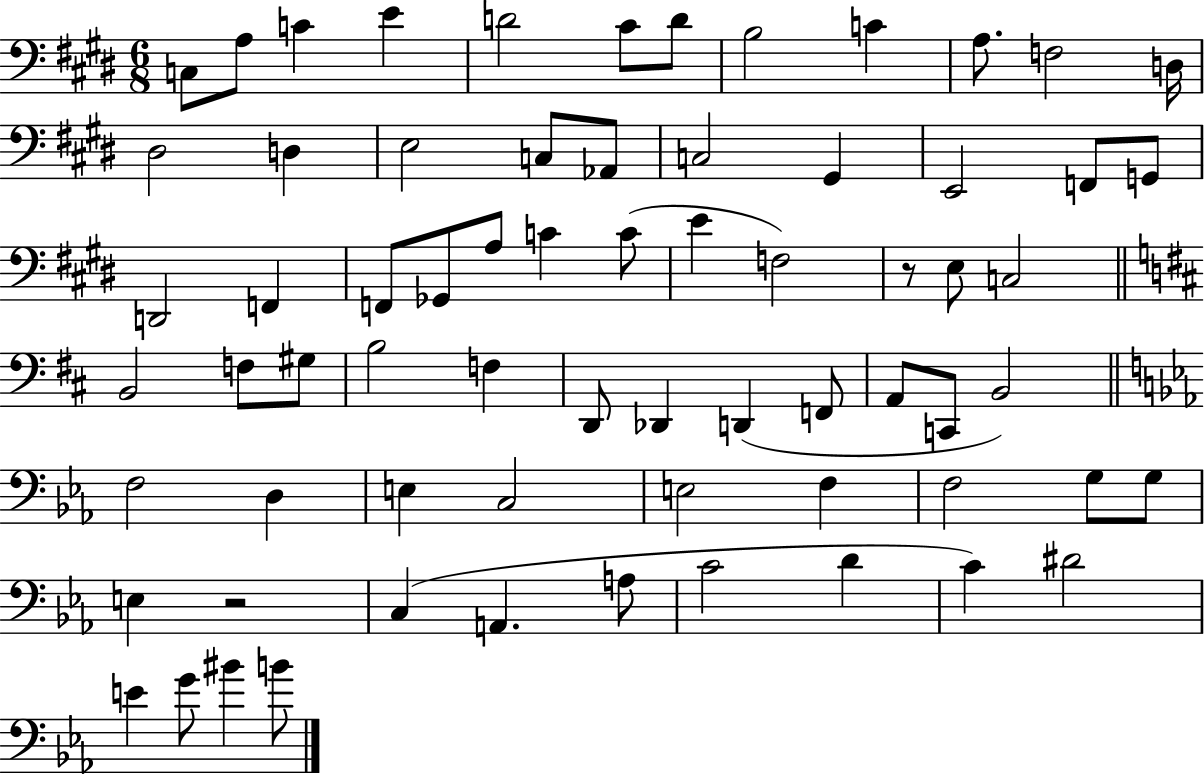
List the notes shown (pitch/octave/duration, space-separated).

C3/e A3/e C4/q E4/q D4/h C#4/e D4/e B3/h C4/q A3/e. F3/h D3/s D#3/h D3/q E3/h C3/e Ab2/e C3/h G#2/q E2/h F2/e G2/e D2/h F2/q F2/e Gb2/e A3/e C4/q C4/e E4/q F3/h R/e E3/e C3/h B2/h F3/e G#3/e B3/h F3/q D2/e Db2/q D2/q F2/e A2/e C2/e B2/h F3/h D3/q E3/q C3/h E3/h F3/q F3/h G3/e G3/e E3/q R/h C3/q A2/q. A3/e C4/h D4/q C4/q D#4/h E4/q G4/e B#4/q B4/e